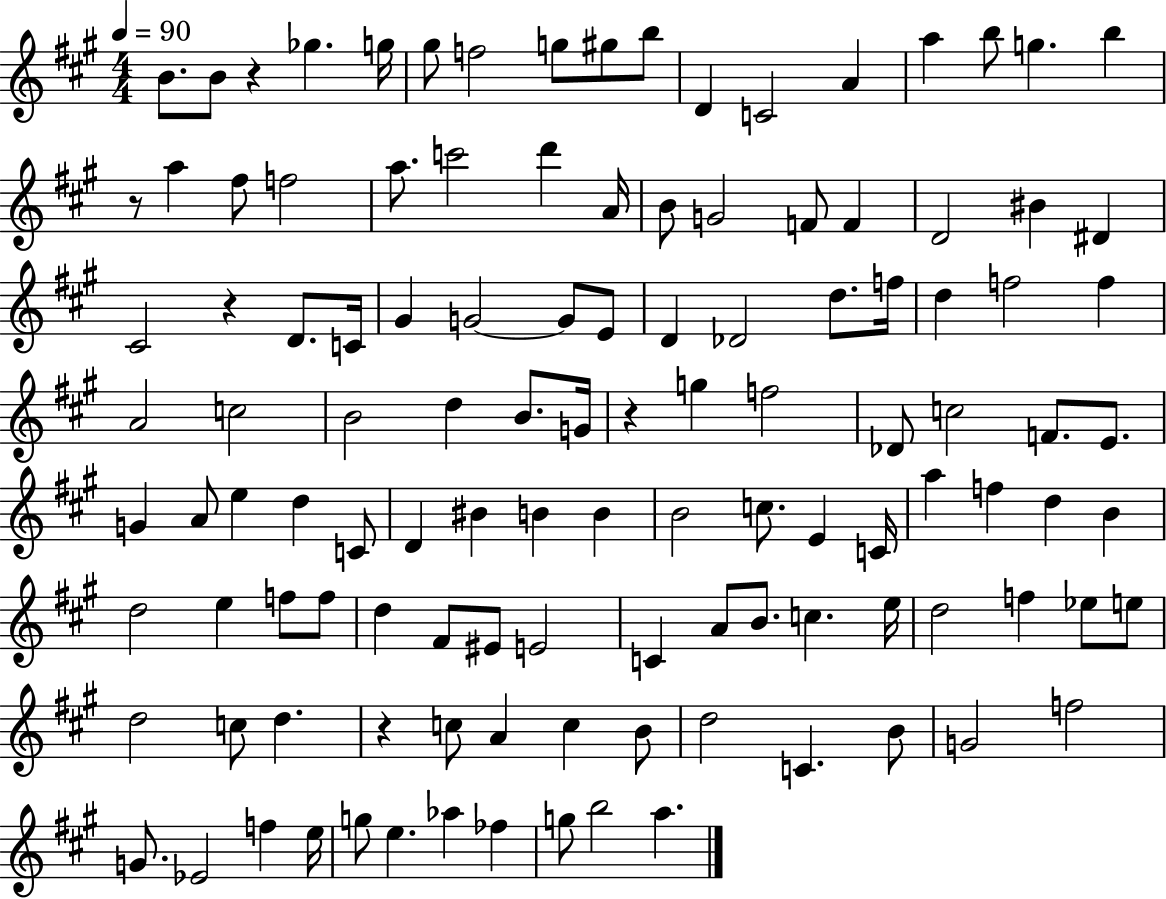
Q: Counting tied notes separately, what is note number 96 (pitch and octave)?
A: C5